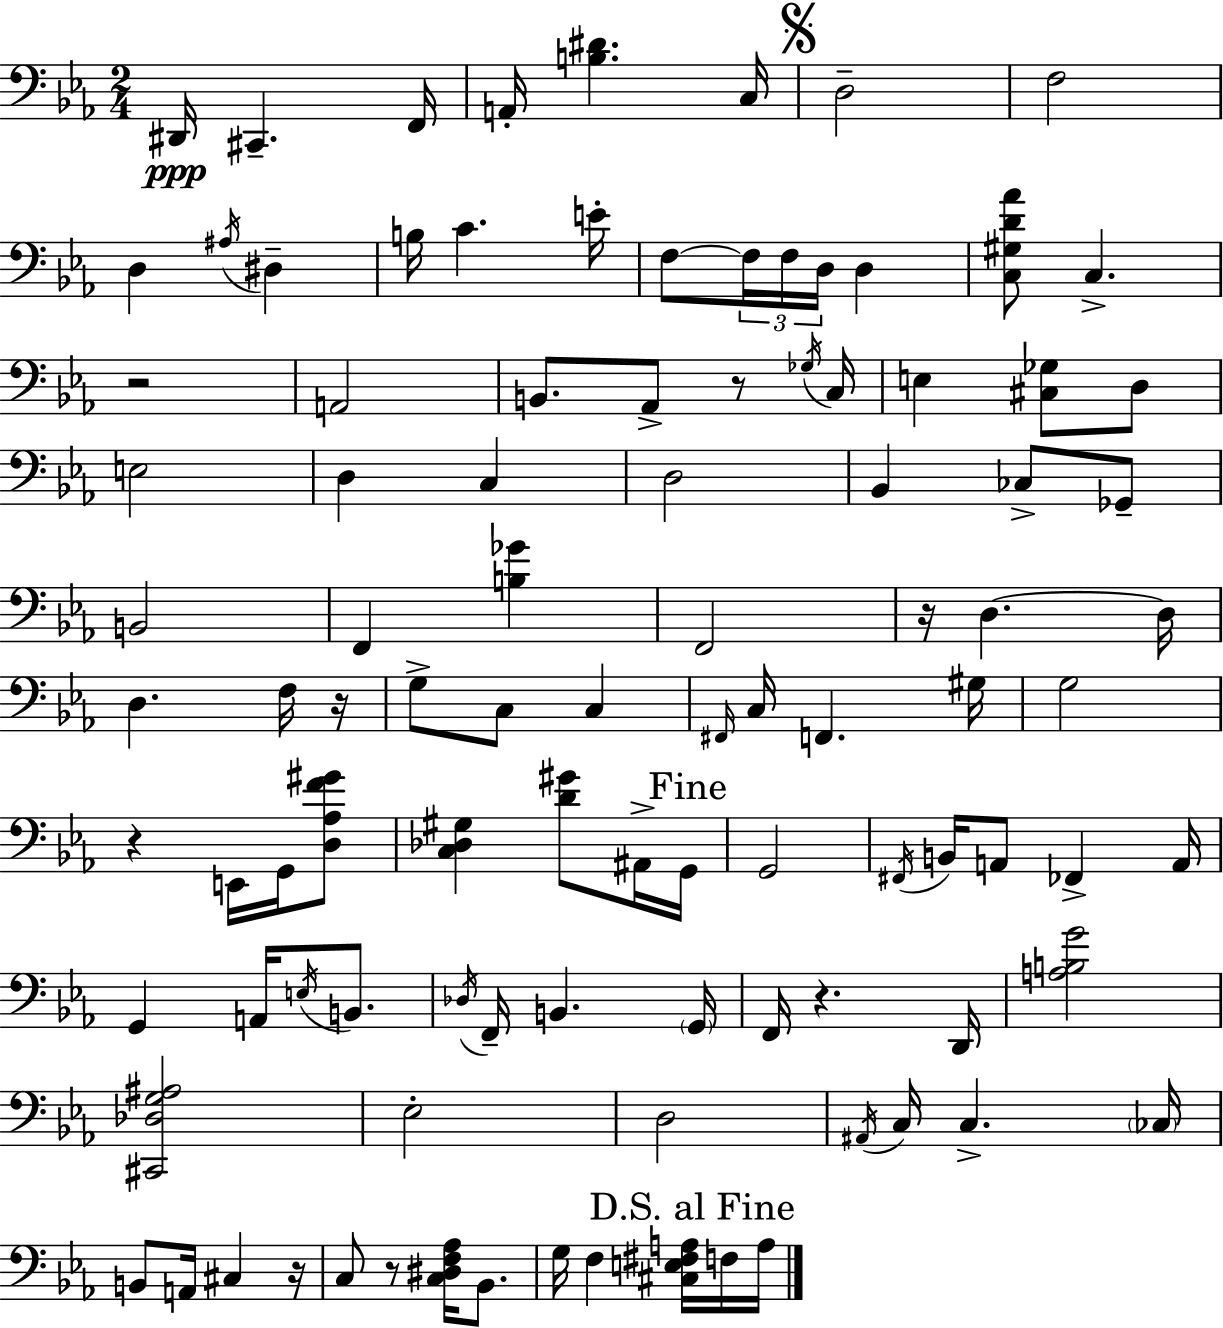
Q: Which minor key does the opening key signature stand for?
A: C minor